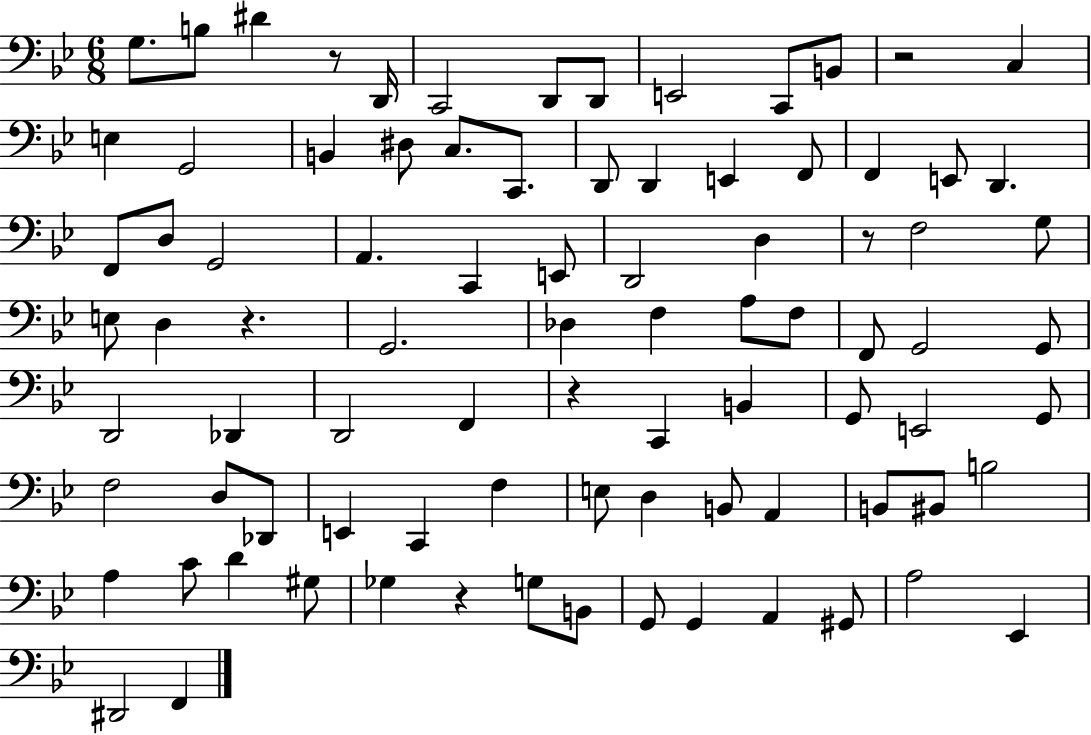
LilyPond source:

{
  \clef bass
  \numericTimeSignature
  \time 6/8
  \key bes \major
  g8. b8 dis'4 r8 d,16 | c,2 d,8 d,8 | e,2 c,8 b,8 | r2 c4 | \break e4 g,2 | b,4 dis8 c8. c,8. | d,8 d,4 e,4 f,8 | f,4 e,8 d,4. | \break f,8 d8 g,2 | a,4. c,4 e,8 | d,2 d4 | r8 f2 g8 | \break e8 d4 r4. | g,2. | des4 f4 a8 f8 | f,8 g,2 g,8 | \break d,2 des,4 | d,2 f,4 | r4 c,4 b,4 | g,8 e,2 g,8 | \break f2 d8 des,8 | e,4 c,4 f4 | e8 d4 b,8 a,4 | b,8 bis,8 b2 | \break a4 c'8 d'4 gis8 | ges4 r4 g8 b,8 | g,8 g,4 a,4 gis,8 | a2 ees,4 | \break dis,2 f,4 | \bar "|."
}